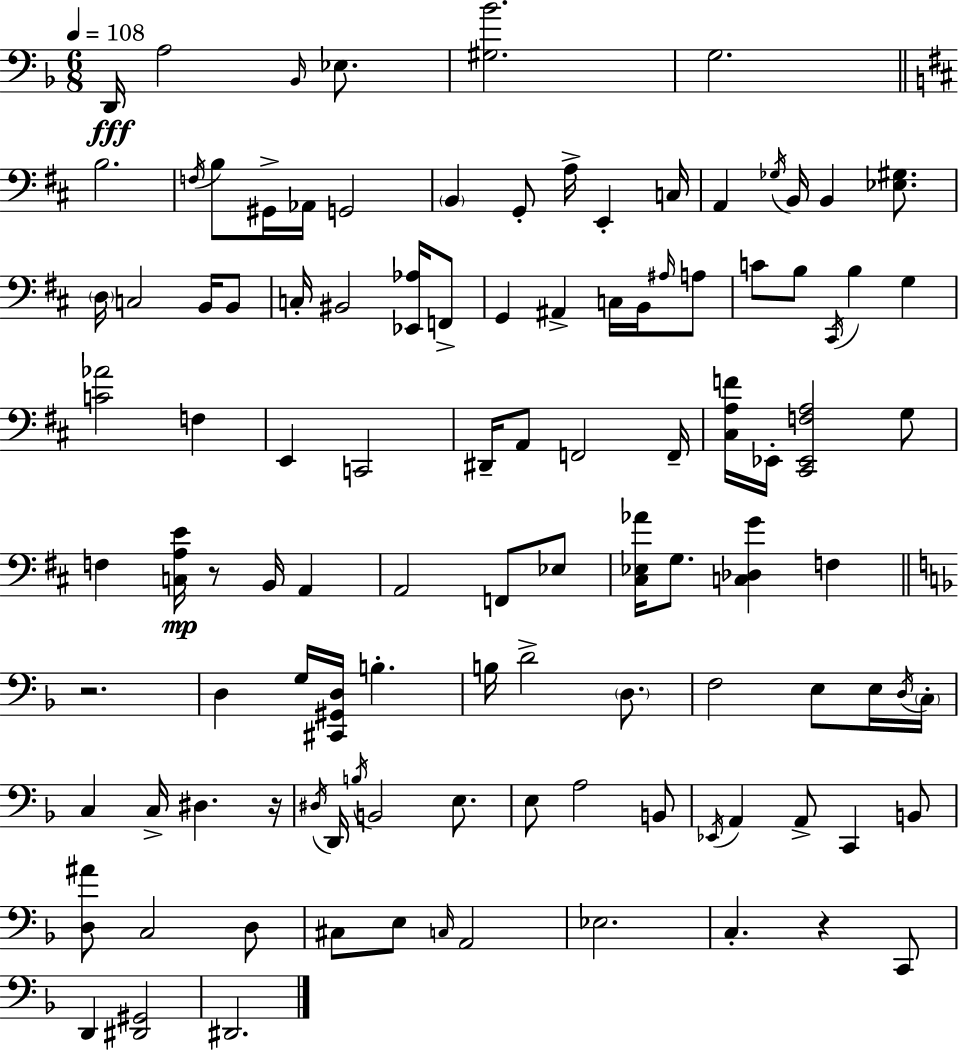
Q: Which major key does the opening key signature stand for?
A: F major